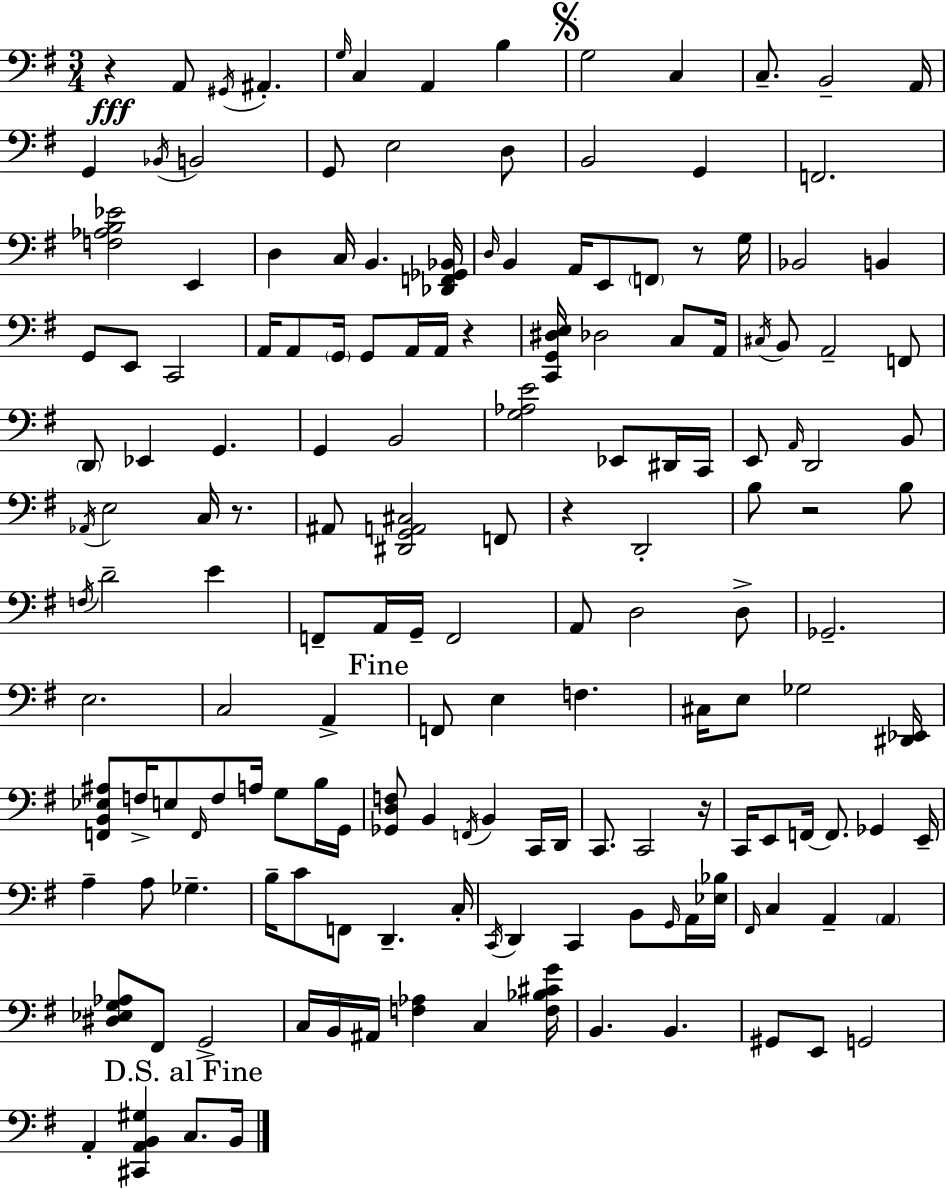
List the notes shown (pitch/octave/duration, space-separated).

R/q A2/e {G#2/s} A#2/q. {G3/s} C3/q A2/q B3/q G3/h C3/q C3/e. B2/h A2/s G2/q {Bb2/s} B2/h G2/e E3/h D3/e B2/h G2/q F2/h. [F3,Ab3,B3,Eb4]/h E2/q D3/q C3/s B2/q. [Db2,F2,Gb2,Bb2]/s {D3/s} B2/q A2/s E2/e F2/e R/e G3/s Bb2/h B2/q G2/e E2/e C2/h A2/s A2/e G2/s G2/e A2/s A2/s R/q [C2,G2,D#3,E3]/s Db3/h C3/e A2/s {C#3/s} B2/e A2/h F2/e D2/e Eb2/q G2/q. G2/q B2/h [G3,Ab3,E4]/h Eb2/e D#2/s C2/s E2/e {A2/s} D2/h B2/e {Ab2/s} E3/h C3/s R/e. A#2/e [D#2,G2,A2,C#3]/h F2/e R/q D2/h B3/e R/h B3/e {F3/s} D4/h E4/q F2/e A2/s G2/s F2/h A2/e D3/h D3/e Gb2/h. E3/h. C3/h A2/q F2/e E3/q F3/q. C#3/s E3/e Gb3/h [D#2,Eb2]/s [F2,B2,Eb3,A#3]/e F3/s E3/e {F2/s} F3/e A3/s G3/e B3/s G2/s [Gb2,D3,F3]/e B2/q {F2/s} B2/q C2/s D2/s C2/e. C2/h R/s C2/s E2/e F2/s F2/e. Gb2/q E2/s A3/q A3/e Gb3/q. B3/s C4/e F2/e D2/q. C3/s {C2/s} D2/q C2/q B2/e {G2/s} A2/s [Eb3,Bb3]/s {F#2/s} C3/q A2/q A2/q [D#3,Eb3,G3,Ab3]/e F#2/e G2/h C3/s B2/s A#2/s [F3,Ab3]/q C3/q [F3,Bb3,C#4,G4]/s B2/q. B2/q. G#2/e E2/e G2/h A2/q [C#2,A2,B2,G#3]/q C3/e. B2/s